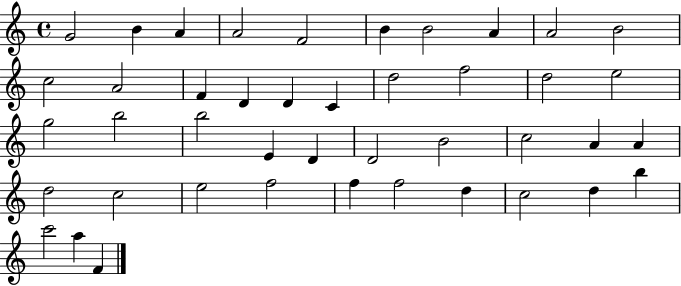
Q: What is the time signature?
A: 4/4